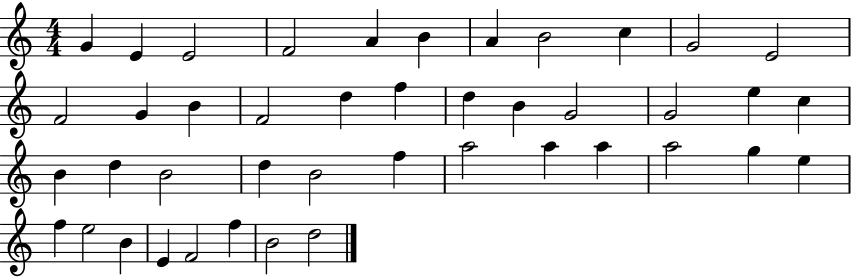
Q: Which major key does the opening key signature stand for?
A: C major